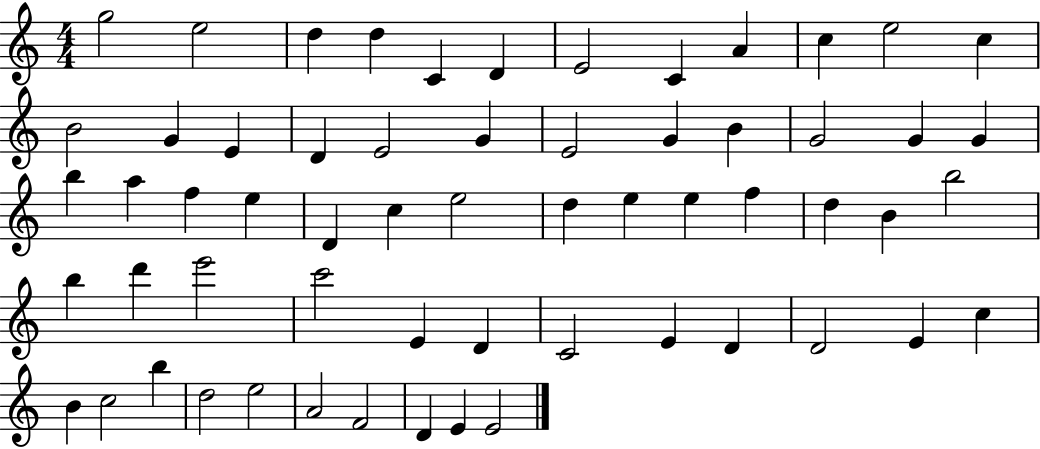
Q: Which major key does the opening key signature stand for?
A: C major